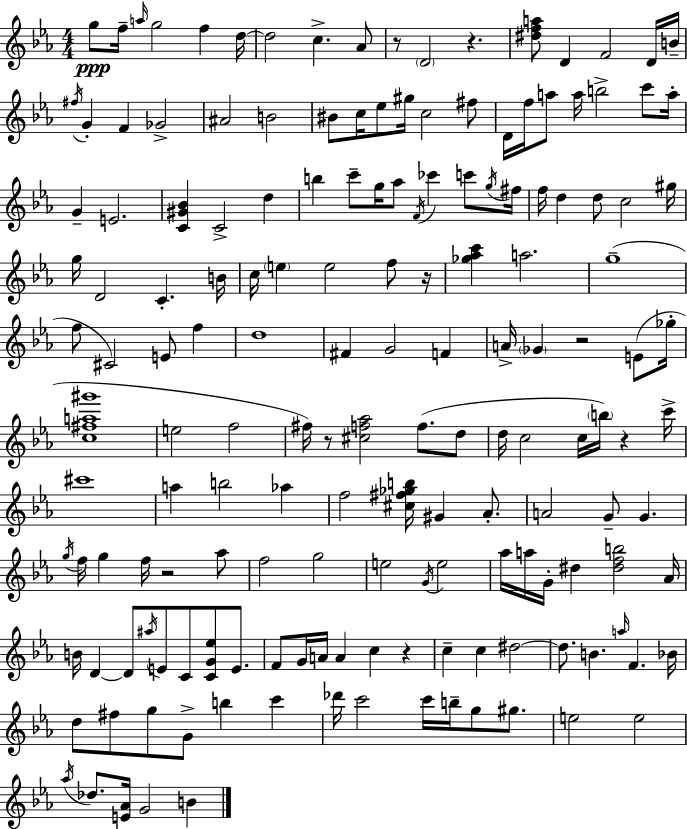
{
  \clef treble
  \numericTimeSignature
  \time 4/4
  \key ees \major
  g''8\ppp f''16-- \grace { a''16 } g''2 f''4 d''16~ | d''2 c''4.-> aes'8 | r8 \parenthesize d'2 r4. | <dis'' f'' a''>8 d'4 f'2 d'16 b'16-- | \break \acciaccatura { fis''16 } g'4-. f'4 ges'2-> | ais'2 b'2 | bis'8 c''16 ees''8 gis''16 c''2 fis''8 | d'16 f''16 a''8 a''16 b''2-> c'''8 a''16-. | \break g'4-- e'2. | <c' gis' bes'>4 c'2-> d''4 | b''4 c'''8-- g''16 aes''8 \acciaccatura { f'16 } ces'''4 c'''8 \acciaccatura { g''16 } fis''16 | f''16 d''4 d''8 c''2 gis''16 | \break g''16 d'2 c'4.-. b'16 | c''16 \parenthesize e''4 e''2 f''8 r16 | <ges'' aes'' c'''>4 a''2. | g''1--( | \break f''8 cis'2) e'8 f''4 | d''1 | fis'4 g'2 f'4 | a'16-> \parenthesize ges'4 r2 e'8( ges''16-. | \break <c'' fis'' a'' gis'''>1 | e''2 f''2 | fis''16) r8 <cis'' f'' aes''>2 f''8.( d''8 | d''16 c''2 c''16 \parenthesize b''16) r4 c'''16-> | \break cis'''1 | a''4 b''2 aes''4 | f''2 <cis'' fis'' ges'' b''>16 gis'4 aes'8.-. | a'2 g'8-- g'4. | \break \acciaccatura { g''16 } f''16 g''4 f''16 r2 aes''8 | f''2 g''2 | e''2 \acciaccatura { g'16 } e''2 | aes''16 a''16 g'16-. dis''4 <dis'' f'' b''>2 aes'16 | \break b'16 d'4~ d'8 \acciaccatura { ais''16 } e'8 c'8 <c' g' ees''>8 e'8. | f'8 g'16 a'16 a'4 c''4 r4 | c''4-- c''4 dis''2~ | dis''8. b'4. \grace { a''16 } f'4. bes'16 | \break d''8 fis''8 g''8 g'8-> b''4 c'''4 | des'''16 c'''2 c'''16 b''16-- g''8 gis''8. | e''2 e''2 | \acciaccatura { aes''16 } des''8. <e' aes'>16 g'2 b'4 | \break \bar "|."
}